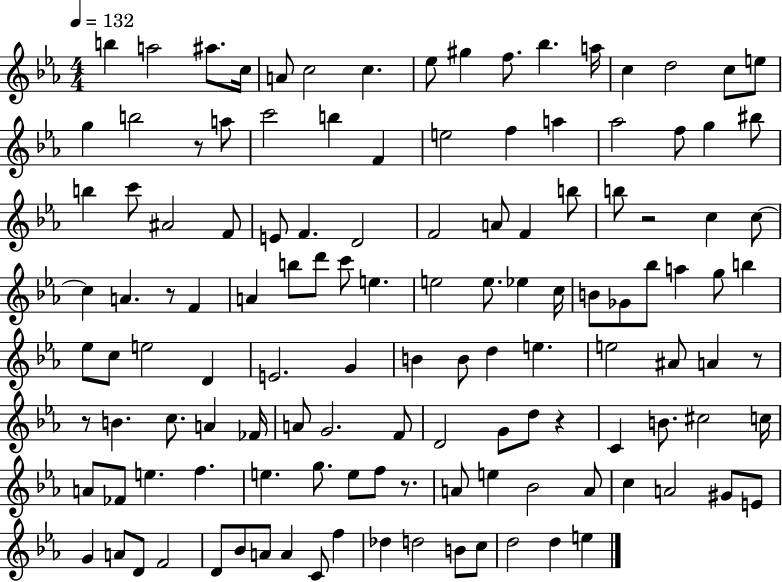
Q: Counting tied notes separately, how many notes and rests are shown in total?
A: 128